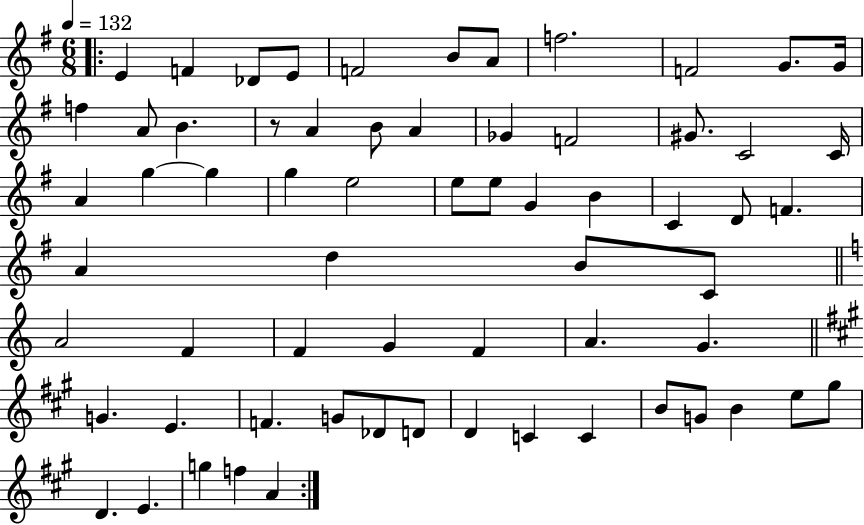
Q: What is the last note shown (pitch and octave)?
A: A4